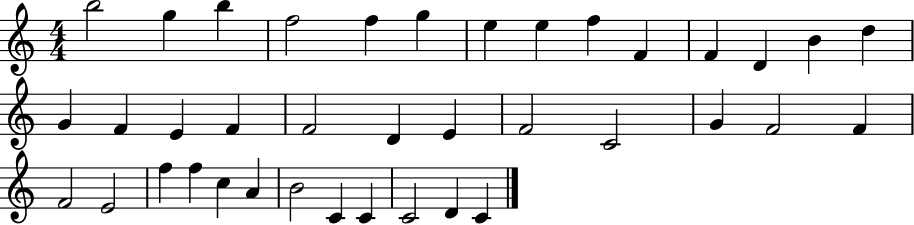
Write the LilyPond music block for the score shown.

{
  \clef treble
  \numericTimeSignature
  \time 4/4
  \key c \major
  b''2 g''4 b''4 | f''2 f''4 g''4 | e''4 e''4 f''4 f'4 | f'4 d'4 b'4 d''4 | \break g'4 f'4 e'4 f'4 | f'2 d'4 e'4 | f'2 c'2 | g'4 f'2 f'4 | \break f'2 e'2 | f''4 f''4 c''4 a'4 | b'2 c'4 c'4 | c'2 d'4 c'4 | \break \bar "|."
}